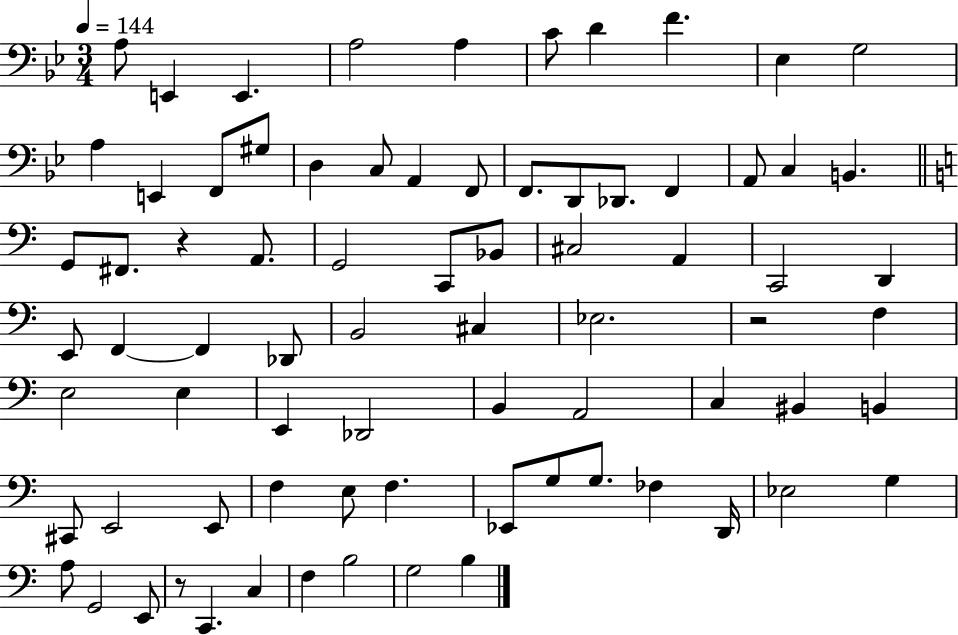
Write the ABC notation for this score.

X:1
T:
M:3/4
L:1/8
Q:1/4=144
K:Bb clef=bass
A, =E,,2 =E,,3 | A,4 A,2 | C D2 F3 | E,2 G,4 |
A,2 =E,,2 F,, ^G, | D,2 C, A,,2 F,, | F,,3/2 D,, _D,,3/2 F,,2 | A,, C,2 =B,,3 ||
K:C clef=bass
G,, ^F,,3/2 z2 A,,3/2 | G,,4 C,, _B,, | ^C,4 A,,2 | C,,4 D,,2 |
E,, F,,2- F,,2 _D,, | B,,4 ^C,2 | _E,6 | z4 F,2 |
E,4 E,2 | E,,2 _D,,4 | B,,2 A,,4 | C,2 ^B,,2 =B,,2 |
^C,, E,,4 E,, | F,2 E, F,3 | _E,, G, G,3/2 _F,2 D,,/2 | _E,4 G,2 |
A, G,,4 E,, | z C,,3 C,2 | F,2 B,4 | G,4 B,2 |]